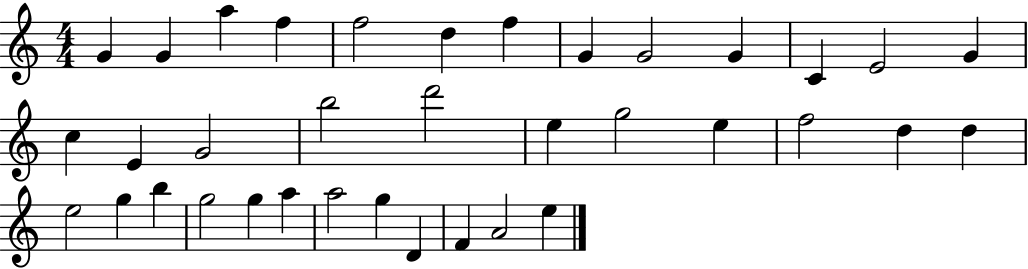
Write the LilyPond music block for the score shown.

{
  \clef treble
  \numericTimeSignature
  \time 4/4
  \key c \major
  g'4 g'4 a''4 f''4 | f''2 d''4 f''4 | g'4 g'2 g'4 | c'4 e'2 g'4 | \break c''4 e'4 g'2 | b''2 d'''2 | e''4 g''2 e''4 | f''2 d''4 d''4 | \break e''2 g''4 b''4 | g''2 g''4 a''4 | a''2 g''4 d'4 | f'4 a'2 e''4 | \break \bar "|."
}